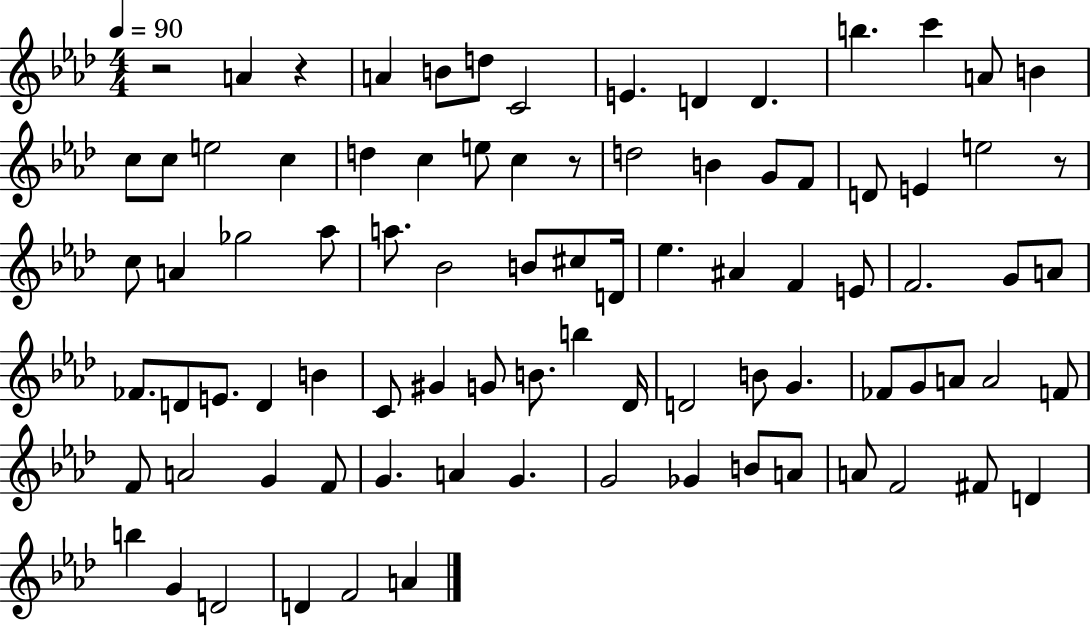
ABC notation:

X:1
T:
M:4/4
L:1/8
Q:1/4=90
K:Ab
z4 =A2 z2 | =A2 =B =d C4 | =E3 =D2 =D3 | =b3 c'2 =A =B2 |
c c =e4 c2 | =d2 c2 =e c2 z | =d4 =B2 G F | =D =E2 =e4 z |
c =A2 _g4 _a | =a3/2 B4 =B ^c =D/2 | e3 ^A2 F2 =E | F6 G =A |
_F3/2 =D =E3/2 =D2 =B2 | C ^G2 =G =B3/2 =b2 D/2 | =D4 =B G3 | _F G =A =A4 =F |
F =A4 G2 F | G3 =A2 G3 | G4 _G2 =B =A | =A F4 ^F =D2 |
=b2 G2 =D4 | =D2 F4 =A2 |]